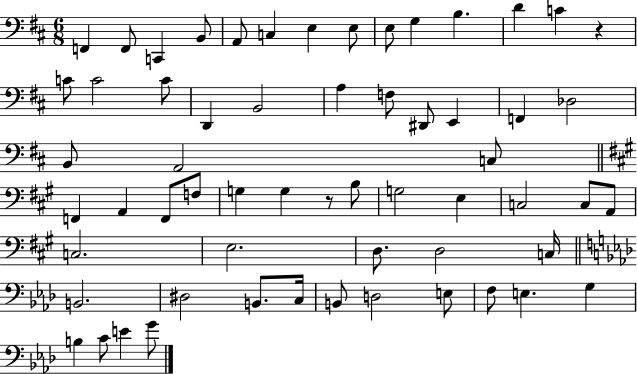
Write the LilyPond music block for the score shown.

{
  \clef bass
  \numericTimeSignature
  \time 6/8
  \key d \major
  f,4 f,8 c,4 b,8 | a,8 c4 e4 e8 | e8 g4 b4. | d'4 c'4 r4 | \break c'8 c'2 c'8 | d,4 b,2 | a4 f8 dis,8 e,4 | f,4 des2 | \break b,8 a,2 c8 | \bar "||" \break \key a \major f,4 a,4 f,8 f8 | g4 g4 r8 b8 | g2 e4 | c2 c8 a,8 | \break c2. | e2. | d8. d2 c16 | \bar "||" \break \key aes \major b,2. | dis2 b,8. c16 | b,8 d2 e8 | f8 e4. g4 | \break b4 c'8 e'4 g'8 | \bar "|."
}